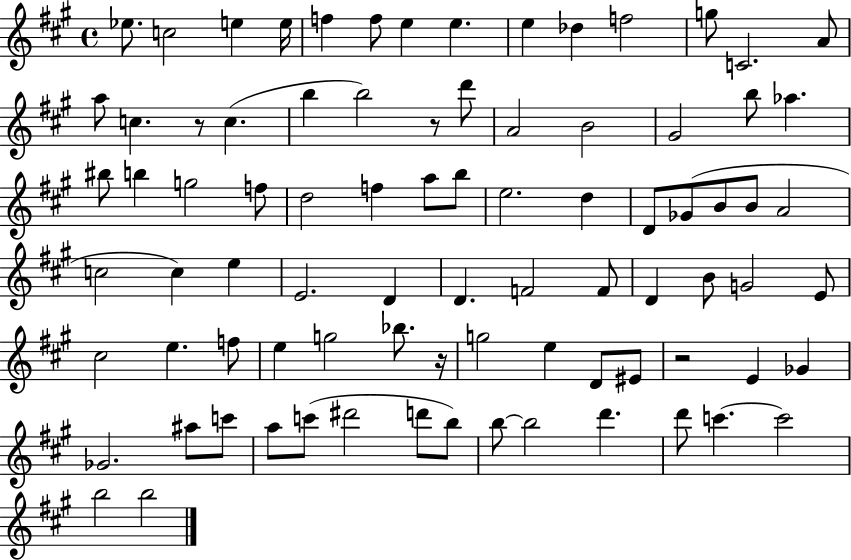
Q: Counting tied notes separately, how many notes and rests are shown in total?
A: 84